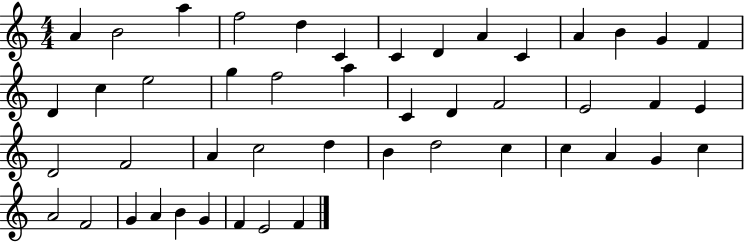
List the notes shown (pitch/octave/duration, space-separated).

A4/q B4/h A5/q F5/h D5/q C4/q C4/q D4/q A4/q C4/q A4/q B4/q G4/q F4/q D4/q C5/q E5/h G5/q F5/h A5/q C4/q D4/q F4/h E4/h F4/q E4/q D4/h F4/h A4/q C5/h D5/q B4/q D5/h C5/q C5/q A4/q G4/q C5/q A4/h F4/h G4/q A4/q B4/q G4/q F4/q E4/h F4/q